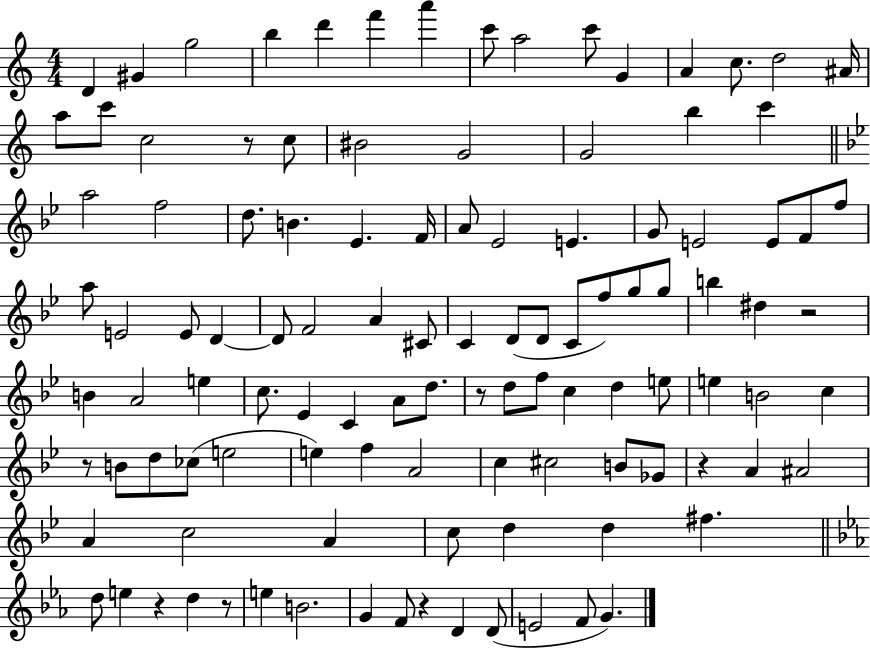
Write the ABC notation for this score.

X:1
T:
M:4/4
L:1/8
K:C
D2 ^G2 =g4 | b2 d'2 f'2 a'2 | c' a4 c' G2 | A2 c3/2 d4 ^A/2 |
a c' c4 z c | ^B4 G4 | G4 b2 c'2 ||
K:Bb
a4 f4 | d3/2 =B3 E3 F/2 | A E4 =E3 | G =E4 =E F f |
a =E4 =E D2- | D F4 A2 ^C | C2 (D D C f) g g | =b2 ^d2 z4 |
=B2 A4 =e2 | c3/2 E2 C2 A d3/2 | z d f c2 d2 =e | =e2 =B4 c2 |
z =B d (_c =e4 | =e2) f2 A4 | c2 ^c4 =B _G | z2 A2 ^A4 |
A2 c4 A2 | c d2 d2 ^f3 ||
K:Cm
d =e2 z2 d2 z | =e2 =B6 | G2 F z2 D2 (D | =E4 F G3) |]